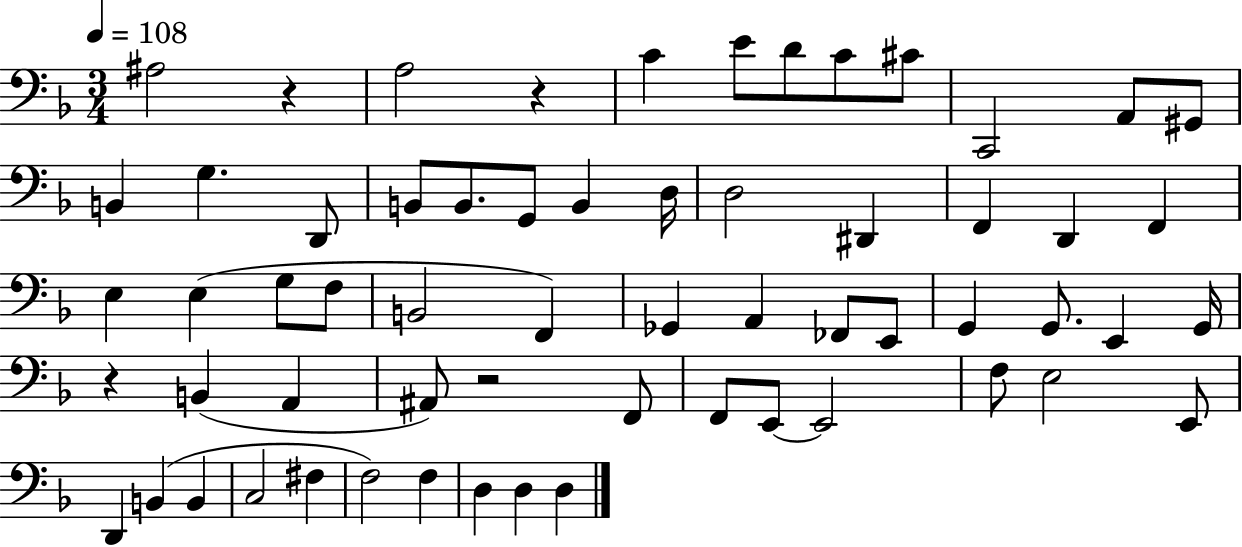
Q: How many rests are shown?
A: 4